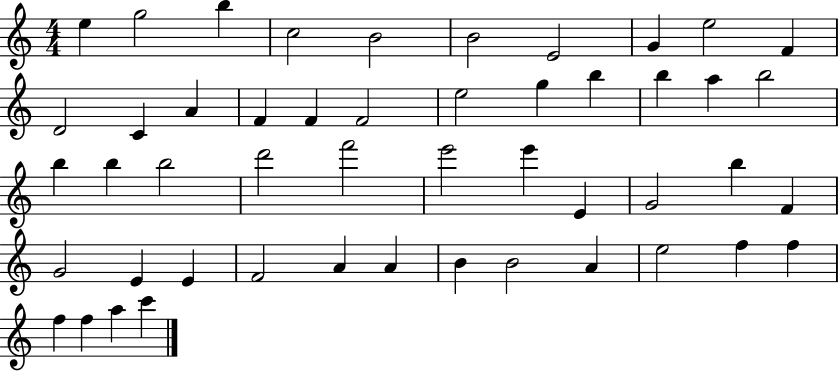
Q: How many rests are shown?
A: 0